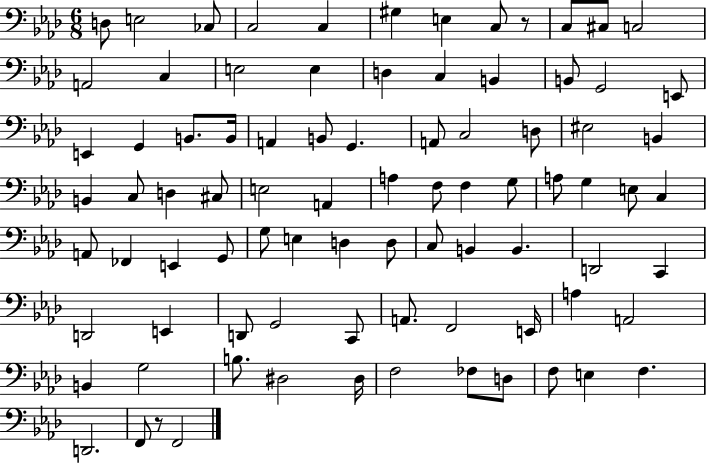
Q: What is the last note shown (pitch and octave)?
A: F2